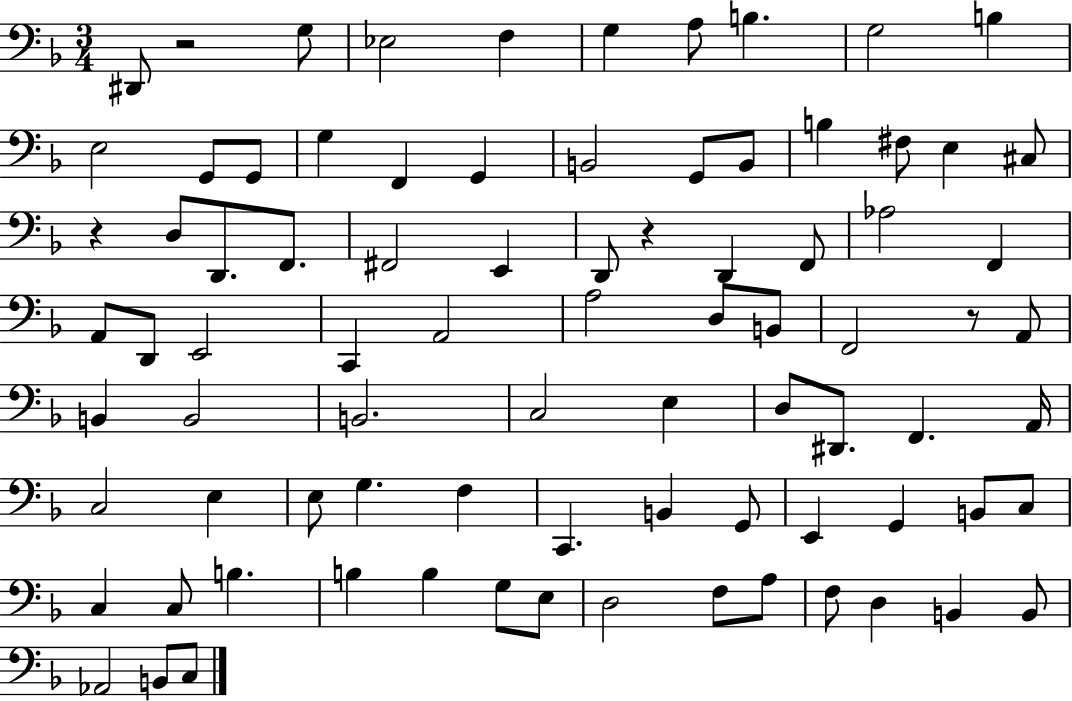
D#2/e R/h G3/e Eb3/h F3/q G3/q A3/e B3/q. G3/h B3/q E3/h G2/e G2/e G3/q F2/q G2/q B2/h G2/e B2/e B3/q F#3/e E3/q C#3/e R/q D3/e D2/e. F2/e. F#2/h E2/q D2/e R/q D2/q F2/e Ab3/h F2/q A2/e D2/e E2/h C2/q A2/h A3/h D3/e B2/e F2/h R/e A2/e B2/q B2/h B2/h. C3/h E3/q D3/e D#2/e. F2/q. A2/s C3/h E3/q E3/e G3/q. F3/q C2/q. B2/q G2/e E2/q G2/q B2/e C3/e C3/q C3/e B3/q. B3/q B3/q G3/e E3/e D3/h F3/e A3/e F3/e D3/q B2/q B2/e Ab2/h B2/e C3/e